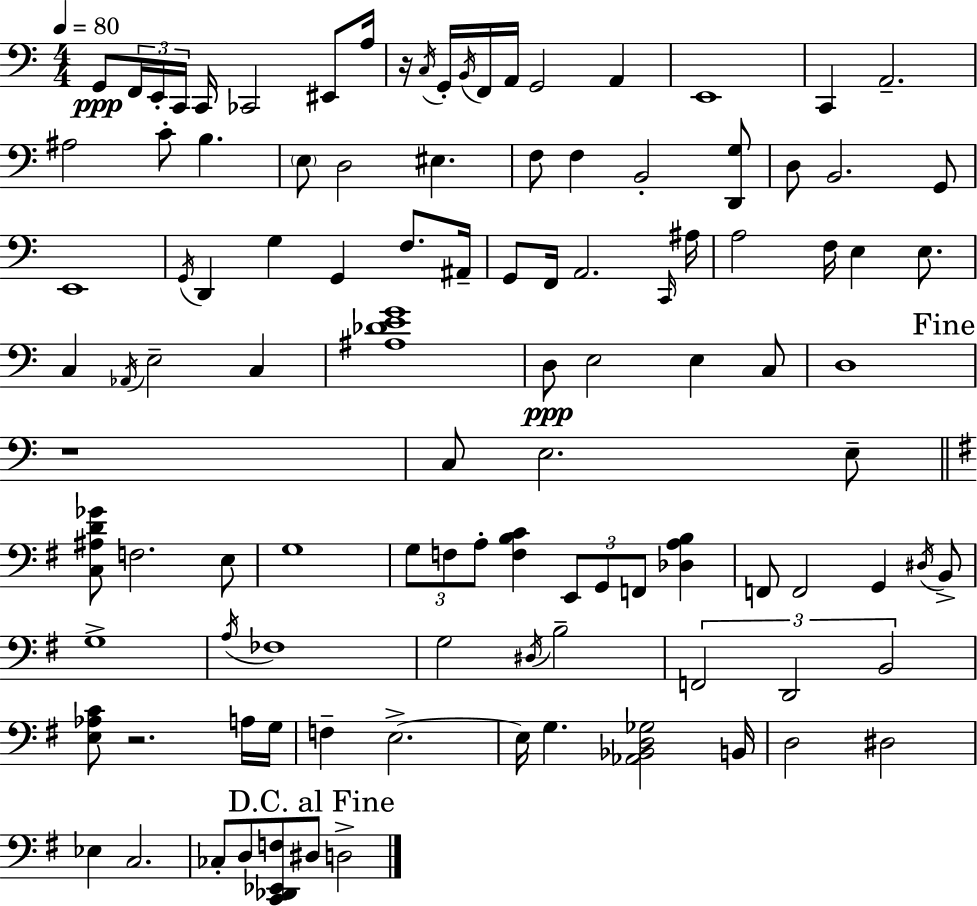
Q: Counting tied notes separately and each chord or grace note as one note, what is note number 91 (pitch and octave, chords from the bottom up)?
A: E3